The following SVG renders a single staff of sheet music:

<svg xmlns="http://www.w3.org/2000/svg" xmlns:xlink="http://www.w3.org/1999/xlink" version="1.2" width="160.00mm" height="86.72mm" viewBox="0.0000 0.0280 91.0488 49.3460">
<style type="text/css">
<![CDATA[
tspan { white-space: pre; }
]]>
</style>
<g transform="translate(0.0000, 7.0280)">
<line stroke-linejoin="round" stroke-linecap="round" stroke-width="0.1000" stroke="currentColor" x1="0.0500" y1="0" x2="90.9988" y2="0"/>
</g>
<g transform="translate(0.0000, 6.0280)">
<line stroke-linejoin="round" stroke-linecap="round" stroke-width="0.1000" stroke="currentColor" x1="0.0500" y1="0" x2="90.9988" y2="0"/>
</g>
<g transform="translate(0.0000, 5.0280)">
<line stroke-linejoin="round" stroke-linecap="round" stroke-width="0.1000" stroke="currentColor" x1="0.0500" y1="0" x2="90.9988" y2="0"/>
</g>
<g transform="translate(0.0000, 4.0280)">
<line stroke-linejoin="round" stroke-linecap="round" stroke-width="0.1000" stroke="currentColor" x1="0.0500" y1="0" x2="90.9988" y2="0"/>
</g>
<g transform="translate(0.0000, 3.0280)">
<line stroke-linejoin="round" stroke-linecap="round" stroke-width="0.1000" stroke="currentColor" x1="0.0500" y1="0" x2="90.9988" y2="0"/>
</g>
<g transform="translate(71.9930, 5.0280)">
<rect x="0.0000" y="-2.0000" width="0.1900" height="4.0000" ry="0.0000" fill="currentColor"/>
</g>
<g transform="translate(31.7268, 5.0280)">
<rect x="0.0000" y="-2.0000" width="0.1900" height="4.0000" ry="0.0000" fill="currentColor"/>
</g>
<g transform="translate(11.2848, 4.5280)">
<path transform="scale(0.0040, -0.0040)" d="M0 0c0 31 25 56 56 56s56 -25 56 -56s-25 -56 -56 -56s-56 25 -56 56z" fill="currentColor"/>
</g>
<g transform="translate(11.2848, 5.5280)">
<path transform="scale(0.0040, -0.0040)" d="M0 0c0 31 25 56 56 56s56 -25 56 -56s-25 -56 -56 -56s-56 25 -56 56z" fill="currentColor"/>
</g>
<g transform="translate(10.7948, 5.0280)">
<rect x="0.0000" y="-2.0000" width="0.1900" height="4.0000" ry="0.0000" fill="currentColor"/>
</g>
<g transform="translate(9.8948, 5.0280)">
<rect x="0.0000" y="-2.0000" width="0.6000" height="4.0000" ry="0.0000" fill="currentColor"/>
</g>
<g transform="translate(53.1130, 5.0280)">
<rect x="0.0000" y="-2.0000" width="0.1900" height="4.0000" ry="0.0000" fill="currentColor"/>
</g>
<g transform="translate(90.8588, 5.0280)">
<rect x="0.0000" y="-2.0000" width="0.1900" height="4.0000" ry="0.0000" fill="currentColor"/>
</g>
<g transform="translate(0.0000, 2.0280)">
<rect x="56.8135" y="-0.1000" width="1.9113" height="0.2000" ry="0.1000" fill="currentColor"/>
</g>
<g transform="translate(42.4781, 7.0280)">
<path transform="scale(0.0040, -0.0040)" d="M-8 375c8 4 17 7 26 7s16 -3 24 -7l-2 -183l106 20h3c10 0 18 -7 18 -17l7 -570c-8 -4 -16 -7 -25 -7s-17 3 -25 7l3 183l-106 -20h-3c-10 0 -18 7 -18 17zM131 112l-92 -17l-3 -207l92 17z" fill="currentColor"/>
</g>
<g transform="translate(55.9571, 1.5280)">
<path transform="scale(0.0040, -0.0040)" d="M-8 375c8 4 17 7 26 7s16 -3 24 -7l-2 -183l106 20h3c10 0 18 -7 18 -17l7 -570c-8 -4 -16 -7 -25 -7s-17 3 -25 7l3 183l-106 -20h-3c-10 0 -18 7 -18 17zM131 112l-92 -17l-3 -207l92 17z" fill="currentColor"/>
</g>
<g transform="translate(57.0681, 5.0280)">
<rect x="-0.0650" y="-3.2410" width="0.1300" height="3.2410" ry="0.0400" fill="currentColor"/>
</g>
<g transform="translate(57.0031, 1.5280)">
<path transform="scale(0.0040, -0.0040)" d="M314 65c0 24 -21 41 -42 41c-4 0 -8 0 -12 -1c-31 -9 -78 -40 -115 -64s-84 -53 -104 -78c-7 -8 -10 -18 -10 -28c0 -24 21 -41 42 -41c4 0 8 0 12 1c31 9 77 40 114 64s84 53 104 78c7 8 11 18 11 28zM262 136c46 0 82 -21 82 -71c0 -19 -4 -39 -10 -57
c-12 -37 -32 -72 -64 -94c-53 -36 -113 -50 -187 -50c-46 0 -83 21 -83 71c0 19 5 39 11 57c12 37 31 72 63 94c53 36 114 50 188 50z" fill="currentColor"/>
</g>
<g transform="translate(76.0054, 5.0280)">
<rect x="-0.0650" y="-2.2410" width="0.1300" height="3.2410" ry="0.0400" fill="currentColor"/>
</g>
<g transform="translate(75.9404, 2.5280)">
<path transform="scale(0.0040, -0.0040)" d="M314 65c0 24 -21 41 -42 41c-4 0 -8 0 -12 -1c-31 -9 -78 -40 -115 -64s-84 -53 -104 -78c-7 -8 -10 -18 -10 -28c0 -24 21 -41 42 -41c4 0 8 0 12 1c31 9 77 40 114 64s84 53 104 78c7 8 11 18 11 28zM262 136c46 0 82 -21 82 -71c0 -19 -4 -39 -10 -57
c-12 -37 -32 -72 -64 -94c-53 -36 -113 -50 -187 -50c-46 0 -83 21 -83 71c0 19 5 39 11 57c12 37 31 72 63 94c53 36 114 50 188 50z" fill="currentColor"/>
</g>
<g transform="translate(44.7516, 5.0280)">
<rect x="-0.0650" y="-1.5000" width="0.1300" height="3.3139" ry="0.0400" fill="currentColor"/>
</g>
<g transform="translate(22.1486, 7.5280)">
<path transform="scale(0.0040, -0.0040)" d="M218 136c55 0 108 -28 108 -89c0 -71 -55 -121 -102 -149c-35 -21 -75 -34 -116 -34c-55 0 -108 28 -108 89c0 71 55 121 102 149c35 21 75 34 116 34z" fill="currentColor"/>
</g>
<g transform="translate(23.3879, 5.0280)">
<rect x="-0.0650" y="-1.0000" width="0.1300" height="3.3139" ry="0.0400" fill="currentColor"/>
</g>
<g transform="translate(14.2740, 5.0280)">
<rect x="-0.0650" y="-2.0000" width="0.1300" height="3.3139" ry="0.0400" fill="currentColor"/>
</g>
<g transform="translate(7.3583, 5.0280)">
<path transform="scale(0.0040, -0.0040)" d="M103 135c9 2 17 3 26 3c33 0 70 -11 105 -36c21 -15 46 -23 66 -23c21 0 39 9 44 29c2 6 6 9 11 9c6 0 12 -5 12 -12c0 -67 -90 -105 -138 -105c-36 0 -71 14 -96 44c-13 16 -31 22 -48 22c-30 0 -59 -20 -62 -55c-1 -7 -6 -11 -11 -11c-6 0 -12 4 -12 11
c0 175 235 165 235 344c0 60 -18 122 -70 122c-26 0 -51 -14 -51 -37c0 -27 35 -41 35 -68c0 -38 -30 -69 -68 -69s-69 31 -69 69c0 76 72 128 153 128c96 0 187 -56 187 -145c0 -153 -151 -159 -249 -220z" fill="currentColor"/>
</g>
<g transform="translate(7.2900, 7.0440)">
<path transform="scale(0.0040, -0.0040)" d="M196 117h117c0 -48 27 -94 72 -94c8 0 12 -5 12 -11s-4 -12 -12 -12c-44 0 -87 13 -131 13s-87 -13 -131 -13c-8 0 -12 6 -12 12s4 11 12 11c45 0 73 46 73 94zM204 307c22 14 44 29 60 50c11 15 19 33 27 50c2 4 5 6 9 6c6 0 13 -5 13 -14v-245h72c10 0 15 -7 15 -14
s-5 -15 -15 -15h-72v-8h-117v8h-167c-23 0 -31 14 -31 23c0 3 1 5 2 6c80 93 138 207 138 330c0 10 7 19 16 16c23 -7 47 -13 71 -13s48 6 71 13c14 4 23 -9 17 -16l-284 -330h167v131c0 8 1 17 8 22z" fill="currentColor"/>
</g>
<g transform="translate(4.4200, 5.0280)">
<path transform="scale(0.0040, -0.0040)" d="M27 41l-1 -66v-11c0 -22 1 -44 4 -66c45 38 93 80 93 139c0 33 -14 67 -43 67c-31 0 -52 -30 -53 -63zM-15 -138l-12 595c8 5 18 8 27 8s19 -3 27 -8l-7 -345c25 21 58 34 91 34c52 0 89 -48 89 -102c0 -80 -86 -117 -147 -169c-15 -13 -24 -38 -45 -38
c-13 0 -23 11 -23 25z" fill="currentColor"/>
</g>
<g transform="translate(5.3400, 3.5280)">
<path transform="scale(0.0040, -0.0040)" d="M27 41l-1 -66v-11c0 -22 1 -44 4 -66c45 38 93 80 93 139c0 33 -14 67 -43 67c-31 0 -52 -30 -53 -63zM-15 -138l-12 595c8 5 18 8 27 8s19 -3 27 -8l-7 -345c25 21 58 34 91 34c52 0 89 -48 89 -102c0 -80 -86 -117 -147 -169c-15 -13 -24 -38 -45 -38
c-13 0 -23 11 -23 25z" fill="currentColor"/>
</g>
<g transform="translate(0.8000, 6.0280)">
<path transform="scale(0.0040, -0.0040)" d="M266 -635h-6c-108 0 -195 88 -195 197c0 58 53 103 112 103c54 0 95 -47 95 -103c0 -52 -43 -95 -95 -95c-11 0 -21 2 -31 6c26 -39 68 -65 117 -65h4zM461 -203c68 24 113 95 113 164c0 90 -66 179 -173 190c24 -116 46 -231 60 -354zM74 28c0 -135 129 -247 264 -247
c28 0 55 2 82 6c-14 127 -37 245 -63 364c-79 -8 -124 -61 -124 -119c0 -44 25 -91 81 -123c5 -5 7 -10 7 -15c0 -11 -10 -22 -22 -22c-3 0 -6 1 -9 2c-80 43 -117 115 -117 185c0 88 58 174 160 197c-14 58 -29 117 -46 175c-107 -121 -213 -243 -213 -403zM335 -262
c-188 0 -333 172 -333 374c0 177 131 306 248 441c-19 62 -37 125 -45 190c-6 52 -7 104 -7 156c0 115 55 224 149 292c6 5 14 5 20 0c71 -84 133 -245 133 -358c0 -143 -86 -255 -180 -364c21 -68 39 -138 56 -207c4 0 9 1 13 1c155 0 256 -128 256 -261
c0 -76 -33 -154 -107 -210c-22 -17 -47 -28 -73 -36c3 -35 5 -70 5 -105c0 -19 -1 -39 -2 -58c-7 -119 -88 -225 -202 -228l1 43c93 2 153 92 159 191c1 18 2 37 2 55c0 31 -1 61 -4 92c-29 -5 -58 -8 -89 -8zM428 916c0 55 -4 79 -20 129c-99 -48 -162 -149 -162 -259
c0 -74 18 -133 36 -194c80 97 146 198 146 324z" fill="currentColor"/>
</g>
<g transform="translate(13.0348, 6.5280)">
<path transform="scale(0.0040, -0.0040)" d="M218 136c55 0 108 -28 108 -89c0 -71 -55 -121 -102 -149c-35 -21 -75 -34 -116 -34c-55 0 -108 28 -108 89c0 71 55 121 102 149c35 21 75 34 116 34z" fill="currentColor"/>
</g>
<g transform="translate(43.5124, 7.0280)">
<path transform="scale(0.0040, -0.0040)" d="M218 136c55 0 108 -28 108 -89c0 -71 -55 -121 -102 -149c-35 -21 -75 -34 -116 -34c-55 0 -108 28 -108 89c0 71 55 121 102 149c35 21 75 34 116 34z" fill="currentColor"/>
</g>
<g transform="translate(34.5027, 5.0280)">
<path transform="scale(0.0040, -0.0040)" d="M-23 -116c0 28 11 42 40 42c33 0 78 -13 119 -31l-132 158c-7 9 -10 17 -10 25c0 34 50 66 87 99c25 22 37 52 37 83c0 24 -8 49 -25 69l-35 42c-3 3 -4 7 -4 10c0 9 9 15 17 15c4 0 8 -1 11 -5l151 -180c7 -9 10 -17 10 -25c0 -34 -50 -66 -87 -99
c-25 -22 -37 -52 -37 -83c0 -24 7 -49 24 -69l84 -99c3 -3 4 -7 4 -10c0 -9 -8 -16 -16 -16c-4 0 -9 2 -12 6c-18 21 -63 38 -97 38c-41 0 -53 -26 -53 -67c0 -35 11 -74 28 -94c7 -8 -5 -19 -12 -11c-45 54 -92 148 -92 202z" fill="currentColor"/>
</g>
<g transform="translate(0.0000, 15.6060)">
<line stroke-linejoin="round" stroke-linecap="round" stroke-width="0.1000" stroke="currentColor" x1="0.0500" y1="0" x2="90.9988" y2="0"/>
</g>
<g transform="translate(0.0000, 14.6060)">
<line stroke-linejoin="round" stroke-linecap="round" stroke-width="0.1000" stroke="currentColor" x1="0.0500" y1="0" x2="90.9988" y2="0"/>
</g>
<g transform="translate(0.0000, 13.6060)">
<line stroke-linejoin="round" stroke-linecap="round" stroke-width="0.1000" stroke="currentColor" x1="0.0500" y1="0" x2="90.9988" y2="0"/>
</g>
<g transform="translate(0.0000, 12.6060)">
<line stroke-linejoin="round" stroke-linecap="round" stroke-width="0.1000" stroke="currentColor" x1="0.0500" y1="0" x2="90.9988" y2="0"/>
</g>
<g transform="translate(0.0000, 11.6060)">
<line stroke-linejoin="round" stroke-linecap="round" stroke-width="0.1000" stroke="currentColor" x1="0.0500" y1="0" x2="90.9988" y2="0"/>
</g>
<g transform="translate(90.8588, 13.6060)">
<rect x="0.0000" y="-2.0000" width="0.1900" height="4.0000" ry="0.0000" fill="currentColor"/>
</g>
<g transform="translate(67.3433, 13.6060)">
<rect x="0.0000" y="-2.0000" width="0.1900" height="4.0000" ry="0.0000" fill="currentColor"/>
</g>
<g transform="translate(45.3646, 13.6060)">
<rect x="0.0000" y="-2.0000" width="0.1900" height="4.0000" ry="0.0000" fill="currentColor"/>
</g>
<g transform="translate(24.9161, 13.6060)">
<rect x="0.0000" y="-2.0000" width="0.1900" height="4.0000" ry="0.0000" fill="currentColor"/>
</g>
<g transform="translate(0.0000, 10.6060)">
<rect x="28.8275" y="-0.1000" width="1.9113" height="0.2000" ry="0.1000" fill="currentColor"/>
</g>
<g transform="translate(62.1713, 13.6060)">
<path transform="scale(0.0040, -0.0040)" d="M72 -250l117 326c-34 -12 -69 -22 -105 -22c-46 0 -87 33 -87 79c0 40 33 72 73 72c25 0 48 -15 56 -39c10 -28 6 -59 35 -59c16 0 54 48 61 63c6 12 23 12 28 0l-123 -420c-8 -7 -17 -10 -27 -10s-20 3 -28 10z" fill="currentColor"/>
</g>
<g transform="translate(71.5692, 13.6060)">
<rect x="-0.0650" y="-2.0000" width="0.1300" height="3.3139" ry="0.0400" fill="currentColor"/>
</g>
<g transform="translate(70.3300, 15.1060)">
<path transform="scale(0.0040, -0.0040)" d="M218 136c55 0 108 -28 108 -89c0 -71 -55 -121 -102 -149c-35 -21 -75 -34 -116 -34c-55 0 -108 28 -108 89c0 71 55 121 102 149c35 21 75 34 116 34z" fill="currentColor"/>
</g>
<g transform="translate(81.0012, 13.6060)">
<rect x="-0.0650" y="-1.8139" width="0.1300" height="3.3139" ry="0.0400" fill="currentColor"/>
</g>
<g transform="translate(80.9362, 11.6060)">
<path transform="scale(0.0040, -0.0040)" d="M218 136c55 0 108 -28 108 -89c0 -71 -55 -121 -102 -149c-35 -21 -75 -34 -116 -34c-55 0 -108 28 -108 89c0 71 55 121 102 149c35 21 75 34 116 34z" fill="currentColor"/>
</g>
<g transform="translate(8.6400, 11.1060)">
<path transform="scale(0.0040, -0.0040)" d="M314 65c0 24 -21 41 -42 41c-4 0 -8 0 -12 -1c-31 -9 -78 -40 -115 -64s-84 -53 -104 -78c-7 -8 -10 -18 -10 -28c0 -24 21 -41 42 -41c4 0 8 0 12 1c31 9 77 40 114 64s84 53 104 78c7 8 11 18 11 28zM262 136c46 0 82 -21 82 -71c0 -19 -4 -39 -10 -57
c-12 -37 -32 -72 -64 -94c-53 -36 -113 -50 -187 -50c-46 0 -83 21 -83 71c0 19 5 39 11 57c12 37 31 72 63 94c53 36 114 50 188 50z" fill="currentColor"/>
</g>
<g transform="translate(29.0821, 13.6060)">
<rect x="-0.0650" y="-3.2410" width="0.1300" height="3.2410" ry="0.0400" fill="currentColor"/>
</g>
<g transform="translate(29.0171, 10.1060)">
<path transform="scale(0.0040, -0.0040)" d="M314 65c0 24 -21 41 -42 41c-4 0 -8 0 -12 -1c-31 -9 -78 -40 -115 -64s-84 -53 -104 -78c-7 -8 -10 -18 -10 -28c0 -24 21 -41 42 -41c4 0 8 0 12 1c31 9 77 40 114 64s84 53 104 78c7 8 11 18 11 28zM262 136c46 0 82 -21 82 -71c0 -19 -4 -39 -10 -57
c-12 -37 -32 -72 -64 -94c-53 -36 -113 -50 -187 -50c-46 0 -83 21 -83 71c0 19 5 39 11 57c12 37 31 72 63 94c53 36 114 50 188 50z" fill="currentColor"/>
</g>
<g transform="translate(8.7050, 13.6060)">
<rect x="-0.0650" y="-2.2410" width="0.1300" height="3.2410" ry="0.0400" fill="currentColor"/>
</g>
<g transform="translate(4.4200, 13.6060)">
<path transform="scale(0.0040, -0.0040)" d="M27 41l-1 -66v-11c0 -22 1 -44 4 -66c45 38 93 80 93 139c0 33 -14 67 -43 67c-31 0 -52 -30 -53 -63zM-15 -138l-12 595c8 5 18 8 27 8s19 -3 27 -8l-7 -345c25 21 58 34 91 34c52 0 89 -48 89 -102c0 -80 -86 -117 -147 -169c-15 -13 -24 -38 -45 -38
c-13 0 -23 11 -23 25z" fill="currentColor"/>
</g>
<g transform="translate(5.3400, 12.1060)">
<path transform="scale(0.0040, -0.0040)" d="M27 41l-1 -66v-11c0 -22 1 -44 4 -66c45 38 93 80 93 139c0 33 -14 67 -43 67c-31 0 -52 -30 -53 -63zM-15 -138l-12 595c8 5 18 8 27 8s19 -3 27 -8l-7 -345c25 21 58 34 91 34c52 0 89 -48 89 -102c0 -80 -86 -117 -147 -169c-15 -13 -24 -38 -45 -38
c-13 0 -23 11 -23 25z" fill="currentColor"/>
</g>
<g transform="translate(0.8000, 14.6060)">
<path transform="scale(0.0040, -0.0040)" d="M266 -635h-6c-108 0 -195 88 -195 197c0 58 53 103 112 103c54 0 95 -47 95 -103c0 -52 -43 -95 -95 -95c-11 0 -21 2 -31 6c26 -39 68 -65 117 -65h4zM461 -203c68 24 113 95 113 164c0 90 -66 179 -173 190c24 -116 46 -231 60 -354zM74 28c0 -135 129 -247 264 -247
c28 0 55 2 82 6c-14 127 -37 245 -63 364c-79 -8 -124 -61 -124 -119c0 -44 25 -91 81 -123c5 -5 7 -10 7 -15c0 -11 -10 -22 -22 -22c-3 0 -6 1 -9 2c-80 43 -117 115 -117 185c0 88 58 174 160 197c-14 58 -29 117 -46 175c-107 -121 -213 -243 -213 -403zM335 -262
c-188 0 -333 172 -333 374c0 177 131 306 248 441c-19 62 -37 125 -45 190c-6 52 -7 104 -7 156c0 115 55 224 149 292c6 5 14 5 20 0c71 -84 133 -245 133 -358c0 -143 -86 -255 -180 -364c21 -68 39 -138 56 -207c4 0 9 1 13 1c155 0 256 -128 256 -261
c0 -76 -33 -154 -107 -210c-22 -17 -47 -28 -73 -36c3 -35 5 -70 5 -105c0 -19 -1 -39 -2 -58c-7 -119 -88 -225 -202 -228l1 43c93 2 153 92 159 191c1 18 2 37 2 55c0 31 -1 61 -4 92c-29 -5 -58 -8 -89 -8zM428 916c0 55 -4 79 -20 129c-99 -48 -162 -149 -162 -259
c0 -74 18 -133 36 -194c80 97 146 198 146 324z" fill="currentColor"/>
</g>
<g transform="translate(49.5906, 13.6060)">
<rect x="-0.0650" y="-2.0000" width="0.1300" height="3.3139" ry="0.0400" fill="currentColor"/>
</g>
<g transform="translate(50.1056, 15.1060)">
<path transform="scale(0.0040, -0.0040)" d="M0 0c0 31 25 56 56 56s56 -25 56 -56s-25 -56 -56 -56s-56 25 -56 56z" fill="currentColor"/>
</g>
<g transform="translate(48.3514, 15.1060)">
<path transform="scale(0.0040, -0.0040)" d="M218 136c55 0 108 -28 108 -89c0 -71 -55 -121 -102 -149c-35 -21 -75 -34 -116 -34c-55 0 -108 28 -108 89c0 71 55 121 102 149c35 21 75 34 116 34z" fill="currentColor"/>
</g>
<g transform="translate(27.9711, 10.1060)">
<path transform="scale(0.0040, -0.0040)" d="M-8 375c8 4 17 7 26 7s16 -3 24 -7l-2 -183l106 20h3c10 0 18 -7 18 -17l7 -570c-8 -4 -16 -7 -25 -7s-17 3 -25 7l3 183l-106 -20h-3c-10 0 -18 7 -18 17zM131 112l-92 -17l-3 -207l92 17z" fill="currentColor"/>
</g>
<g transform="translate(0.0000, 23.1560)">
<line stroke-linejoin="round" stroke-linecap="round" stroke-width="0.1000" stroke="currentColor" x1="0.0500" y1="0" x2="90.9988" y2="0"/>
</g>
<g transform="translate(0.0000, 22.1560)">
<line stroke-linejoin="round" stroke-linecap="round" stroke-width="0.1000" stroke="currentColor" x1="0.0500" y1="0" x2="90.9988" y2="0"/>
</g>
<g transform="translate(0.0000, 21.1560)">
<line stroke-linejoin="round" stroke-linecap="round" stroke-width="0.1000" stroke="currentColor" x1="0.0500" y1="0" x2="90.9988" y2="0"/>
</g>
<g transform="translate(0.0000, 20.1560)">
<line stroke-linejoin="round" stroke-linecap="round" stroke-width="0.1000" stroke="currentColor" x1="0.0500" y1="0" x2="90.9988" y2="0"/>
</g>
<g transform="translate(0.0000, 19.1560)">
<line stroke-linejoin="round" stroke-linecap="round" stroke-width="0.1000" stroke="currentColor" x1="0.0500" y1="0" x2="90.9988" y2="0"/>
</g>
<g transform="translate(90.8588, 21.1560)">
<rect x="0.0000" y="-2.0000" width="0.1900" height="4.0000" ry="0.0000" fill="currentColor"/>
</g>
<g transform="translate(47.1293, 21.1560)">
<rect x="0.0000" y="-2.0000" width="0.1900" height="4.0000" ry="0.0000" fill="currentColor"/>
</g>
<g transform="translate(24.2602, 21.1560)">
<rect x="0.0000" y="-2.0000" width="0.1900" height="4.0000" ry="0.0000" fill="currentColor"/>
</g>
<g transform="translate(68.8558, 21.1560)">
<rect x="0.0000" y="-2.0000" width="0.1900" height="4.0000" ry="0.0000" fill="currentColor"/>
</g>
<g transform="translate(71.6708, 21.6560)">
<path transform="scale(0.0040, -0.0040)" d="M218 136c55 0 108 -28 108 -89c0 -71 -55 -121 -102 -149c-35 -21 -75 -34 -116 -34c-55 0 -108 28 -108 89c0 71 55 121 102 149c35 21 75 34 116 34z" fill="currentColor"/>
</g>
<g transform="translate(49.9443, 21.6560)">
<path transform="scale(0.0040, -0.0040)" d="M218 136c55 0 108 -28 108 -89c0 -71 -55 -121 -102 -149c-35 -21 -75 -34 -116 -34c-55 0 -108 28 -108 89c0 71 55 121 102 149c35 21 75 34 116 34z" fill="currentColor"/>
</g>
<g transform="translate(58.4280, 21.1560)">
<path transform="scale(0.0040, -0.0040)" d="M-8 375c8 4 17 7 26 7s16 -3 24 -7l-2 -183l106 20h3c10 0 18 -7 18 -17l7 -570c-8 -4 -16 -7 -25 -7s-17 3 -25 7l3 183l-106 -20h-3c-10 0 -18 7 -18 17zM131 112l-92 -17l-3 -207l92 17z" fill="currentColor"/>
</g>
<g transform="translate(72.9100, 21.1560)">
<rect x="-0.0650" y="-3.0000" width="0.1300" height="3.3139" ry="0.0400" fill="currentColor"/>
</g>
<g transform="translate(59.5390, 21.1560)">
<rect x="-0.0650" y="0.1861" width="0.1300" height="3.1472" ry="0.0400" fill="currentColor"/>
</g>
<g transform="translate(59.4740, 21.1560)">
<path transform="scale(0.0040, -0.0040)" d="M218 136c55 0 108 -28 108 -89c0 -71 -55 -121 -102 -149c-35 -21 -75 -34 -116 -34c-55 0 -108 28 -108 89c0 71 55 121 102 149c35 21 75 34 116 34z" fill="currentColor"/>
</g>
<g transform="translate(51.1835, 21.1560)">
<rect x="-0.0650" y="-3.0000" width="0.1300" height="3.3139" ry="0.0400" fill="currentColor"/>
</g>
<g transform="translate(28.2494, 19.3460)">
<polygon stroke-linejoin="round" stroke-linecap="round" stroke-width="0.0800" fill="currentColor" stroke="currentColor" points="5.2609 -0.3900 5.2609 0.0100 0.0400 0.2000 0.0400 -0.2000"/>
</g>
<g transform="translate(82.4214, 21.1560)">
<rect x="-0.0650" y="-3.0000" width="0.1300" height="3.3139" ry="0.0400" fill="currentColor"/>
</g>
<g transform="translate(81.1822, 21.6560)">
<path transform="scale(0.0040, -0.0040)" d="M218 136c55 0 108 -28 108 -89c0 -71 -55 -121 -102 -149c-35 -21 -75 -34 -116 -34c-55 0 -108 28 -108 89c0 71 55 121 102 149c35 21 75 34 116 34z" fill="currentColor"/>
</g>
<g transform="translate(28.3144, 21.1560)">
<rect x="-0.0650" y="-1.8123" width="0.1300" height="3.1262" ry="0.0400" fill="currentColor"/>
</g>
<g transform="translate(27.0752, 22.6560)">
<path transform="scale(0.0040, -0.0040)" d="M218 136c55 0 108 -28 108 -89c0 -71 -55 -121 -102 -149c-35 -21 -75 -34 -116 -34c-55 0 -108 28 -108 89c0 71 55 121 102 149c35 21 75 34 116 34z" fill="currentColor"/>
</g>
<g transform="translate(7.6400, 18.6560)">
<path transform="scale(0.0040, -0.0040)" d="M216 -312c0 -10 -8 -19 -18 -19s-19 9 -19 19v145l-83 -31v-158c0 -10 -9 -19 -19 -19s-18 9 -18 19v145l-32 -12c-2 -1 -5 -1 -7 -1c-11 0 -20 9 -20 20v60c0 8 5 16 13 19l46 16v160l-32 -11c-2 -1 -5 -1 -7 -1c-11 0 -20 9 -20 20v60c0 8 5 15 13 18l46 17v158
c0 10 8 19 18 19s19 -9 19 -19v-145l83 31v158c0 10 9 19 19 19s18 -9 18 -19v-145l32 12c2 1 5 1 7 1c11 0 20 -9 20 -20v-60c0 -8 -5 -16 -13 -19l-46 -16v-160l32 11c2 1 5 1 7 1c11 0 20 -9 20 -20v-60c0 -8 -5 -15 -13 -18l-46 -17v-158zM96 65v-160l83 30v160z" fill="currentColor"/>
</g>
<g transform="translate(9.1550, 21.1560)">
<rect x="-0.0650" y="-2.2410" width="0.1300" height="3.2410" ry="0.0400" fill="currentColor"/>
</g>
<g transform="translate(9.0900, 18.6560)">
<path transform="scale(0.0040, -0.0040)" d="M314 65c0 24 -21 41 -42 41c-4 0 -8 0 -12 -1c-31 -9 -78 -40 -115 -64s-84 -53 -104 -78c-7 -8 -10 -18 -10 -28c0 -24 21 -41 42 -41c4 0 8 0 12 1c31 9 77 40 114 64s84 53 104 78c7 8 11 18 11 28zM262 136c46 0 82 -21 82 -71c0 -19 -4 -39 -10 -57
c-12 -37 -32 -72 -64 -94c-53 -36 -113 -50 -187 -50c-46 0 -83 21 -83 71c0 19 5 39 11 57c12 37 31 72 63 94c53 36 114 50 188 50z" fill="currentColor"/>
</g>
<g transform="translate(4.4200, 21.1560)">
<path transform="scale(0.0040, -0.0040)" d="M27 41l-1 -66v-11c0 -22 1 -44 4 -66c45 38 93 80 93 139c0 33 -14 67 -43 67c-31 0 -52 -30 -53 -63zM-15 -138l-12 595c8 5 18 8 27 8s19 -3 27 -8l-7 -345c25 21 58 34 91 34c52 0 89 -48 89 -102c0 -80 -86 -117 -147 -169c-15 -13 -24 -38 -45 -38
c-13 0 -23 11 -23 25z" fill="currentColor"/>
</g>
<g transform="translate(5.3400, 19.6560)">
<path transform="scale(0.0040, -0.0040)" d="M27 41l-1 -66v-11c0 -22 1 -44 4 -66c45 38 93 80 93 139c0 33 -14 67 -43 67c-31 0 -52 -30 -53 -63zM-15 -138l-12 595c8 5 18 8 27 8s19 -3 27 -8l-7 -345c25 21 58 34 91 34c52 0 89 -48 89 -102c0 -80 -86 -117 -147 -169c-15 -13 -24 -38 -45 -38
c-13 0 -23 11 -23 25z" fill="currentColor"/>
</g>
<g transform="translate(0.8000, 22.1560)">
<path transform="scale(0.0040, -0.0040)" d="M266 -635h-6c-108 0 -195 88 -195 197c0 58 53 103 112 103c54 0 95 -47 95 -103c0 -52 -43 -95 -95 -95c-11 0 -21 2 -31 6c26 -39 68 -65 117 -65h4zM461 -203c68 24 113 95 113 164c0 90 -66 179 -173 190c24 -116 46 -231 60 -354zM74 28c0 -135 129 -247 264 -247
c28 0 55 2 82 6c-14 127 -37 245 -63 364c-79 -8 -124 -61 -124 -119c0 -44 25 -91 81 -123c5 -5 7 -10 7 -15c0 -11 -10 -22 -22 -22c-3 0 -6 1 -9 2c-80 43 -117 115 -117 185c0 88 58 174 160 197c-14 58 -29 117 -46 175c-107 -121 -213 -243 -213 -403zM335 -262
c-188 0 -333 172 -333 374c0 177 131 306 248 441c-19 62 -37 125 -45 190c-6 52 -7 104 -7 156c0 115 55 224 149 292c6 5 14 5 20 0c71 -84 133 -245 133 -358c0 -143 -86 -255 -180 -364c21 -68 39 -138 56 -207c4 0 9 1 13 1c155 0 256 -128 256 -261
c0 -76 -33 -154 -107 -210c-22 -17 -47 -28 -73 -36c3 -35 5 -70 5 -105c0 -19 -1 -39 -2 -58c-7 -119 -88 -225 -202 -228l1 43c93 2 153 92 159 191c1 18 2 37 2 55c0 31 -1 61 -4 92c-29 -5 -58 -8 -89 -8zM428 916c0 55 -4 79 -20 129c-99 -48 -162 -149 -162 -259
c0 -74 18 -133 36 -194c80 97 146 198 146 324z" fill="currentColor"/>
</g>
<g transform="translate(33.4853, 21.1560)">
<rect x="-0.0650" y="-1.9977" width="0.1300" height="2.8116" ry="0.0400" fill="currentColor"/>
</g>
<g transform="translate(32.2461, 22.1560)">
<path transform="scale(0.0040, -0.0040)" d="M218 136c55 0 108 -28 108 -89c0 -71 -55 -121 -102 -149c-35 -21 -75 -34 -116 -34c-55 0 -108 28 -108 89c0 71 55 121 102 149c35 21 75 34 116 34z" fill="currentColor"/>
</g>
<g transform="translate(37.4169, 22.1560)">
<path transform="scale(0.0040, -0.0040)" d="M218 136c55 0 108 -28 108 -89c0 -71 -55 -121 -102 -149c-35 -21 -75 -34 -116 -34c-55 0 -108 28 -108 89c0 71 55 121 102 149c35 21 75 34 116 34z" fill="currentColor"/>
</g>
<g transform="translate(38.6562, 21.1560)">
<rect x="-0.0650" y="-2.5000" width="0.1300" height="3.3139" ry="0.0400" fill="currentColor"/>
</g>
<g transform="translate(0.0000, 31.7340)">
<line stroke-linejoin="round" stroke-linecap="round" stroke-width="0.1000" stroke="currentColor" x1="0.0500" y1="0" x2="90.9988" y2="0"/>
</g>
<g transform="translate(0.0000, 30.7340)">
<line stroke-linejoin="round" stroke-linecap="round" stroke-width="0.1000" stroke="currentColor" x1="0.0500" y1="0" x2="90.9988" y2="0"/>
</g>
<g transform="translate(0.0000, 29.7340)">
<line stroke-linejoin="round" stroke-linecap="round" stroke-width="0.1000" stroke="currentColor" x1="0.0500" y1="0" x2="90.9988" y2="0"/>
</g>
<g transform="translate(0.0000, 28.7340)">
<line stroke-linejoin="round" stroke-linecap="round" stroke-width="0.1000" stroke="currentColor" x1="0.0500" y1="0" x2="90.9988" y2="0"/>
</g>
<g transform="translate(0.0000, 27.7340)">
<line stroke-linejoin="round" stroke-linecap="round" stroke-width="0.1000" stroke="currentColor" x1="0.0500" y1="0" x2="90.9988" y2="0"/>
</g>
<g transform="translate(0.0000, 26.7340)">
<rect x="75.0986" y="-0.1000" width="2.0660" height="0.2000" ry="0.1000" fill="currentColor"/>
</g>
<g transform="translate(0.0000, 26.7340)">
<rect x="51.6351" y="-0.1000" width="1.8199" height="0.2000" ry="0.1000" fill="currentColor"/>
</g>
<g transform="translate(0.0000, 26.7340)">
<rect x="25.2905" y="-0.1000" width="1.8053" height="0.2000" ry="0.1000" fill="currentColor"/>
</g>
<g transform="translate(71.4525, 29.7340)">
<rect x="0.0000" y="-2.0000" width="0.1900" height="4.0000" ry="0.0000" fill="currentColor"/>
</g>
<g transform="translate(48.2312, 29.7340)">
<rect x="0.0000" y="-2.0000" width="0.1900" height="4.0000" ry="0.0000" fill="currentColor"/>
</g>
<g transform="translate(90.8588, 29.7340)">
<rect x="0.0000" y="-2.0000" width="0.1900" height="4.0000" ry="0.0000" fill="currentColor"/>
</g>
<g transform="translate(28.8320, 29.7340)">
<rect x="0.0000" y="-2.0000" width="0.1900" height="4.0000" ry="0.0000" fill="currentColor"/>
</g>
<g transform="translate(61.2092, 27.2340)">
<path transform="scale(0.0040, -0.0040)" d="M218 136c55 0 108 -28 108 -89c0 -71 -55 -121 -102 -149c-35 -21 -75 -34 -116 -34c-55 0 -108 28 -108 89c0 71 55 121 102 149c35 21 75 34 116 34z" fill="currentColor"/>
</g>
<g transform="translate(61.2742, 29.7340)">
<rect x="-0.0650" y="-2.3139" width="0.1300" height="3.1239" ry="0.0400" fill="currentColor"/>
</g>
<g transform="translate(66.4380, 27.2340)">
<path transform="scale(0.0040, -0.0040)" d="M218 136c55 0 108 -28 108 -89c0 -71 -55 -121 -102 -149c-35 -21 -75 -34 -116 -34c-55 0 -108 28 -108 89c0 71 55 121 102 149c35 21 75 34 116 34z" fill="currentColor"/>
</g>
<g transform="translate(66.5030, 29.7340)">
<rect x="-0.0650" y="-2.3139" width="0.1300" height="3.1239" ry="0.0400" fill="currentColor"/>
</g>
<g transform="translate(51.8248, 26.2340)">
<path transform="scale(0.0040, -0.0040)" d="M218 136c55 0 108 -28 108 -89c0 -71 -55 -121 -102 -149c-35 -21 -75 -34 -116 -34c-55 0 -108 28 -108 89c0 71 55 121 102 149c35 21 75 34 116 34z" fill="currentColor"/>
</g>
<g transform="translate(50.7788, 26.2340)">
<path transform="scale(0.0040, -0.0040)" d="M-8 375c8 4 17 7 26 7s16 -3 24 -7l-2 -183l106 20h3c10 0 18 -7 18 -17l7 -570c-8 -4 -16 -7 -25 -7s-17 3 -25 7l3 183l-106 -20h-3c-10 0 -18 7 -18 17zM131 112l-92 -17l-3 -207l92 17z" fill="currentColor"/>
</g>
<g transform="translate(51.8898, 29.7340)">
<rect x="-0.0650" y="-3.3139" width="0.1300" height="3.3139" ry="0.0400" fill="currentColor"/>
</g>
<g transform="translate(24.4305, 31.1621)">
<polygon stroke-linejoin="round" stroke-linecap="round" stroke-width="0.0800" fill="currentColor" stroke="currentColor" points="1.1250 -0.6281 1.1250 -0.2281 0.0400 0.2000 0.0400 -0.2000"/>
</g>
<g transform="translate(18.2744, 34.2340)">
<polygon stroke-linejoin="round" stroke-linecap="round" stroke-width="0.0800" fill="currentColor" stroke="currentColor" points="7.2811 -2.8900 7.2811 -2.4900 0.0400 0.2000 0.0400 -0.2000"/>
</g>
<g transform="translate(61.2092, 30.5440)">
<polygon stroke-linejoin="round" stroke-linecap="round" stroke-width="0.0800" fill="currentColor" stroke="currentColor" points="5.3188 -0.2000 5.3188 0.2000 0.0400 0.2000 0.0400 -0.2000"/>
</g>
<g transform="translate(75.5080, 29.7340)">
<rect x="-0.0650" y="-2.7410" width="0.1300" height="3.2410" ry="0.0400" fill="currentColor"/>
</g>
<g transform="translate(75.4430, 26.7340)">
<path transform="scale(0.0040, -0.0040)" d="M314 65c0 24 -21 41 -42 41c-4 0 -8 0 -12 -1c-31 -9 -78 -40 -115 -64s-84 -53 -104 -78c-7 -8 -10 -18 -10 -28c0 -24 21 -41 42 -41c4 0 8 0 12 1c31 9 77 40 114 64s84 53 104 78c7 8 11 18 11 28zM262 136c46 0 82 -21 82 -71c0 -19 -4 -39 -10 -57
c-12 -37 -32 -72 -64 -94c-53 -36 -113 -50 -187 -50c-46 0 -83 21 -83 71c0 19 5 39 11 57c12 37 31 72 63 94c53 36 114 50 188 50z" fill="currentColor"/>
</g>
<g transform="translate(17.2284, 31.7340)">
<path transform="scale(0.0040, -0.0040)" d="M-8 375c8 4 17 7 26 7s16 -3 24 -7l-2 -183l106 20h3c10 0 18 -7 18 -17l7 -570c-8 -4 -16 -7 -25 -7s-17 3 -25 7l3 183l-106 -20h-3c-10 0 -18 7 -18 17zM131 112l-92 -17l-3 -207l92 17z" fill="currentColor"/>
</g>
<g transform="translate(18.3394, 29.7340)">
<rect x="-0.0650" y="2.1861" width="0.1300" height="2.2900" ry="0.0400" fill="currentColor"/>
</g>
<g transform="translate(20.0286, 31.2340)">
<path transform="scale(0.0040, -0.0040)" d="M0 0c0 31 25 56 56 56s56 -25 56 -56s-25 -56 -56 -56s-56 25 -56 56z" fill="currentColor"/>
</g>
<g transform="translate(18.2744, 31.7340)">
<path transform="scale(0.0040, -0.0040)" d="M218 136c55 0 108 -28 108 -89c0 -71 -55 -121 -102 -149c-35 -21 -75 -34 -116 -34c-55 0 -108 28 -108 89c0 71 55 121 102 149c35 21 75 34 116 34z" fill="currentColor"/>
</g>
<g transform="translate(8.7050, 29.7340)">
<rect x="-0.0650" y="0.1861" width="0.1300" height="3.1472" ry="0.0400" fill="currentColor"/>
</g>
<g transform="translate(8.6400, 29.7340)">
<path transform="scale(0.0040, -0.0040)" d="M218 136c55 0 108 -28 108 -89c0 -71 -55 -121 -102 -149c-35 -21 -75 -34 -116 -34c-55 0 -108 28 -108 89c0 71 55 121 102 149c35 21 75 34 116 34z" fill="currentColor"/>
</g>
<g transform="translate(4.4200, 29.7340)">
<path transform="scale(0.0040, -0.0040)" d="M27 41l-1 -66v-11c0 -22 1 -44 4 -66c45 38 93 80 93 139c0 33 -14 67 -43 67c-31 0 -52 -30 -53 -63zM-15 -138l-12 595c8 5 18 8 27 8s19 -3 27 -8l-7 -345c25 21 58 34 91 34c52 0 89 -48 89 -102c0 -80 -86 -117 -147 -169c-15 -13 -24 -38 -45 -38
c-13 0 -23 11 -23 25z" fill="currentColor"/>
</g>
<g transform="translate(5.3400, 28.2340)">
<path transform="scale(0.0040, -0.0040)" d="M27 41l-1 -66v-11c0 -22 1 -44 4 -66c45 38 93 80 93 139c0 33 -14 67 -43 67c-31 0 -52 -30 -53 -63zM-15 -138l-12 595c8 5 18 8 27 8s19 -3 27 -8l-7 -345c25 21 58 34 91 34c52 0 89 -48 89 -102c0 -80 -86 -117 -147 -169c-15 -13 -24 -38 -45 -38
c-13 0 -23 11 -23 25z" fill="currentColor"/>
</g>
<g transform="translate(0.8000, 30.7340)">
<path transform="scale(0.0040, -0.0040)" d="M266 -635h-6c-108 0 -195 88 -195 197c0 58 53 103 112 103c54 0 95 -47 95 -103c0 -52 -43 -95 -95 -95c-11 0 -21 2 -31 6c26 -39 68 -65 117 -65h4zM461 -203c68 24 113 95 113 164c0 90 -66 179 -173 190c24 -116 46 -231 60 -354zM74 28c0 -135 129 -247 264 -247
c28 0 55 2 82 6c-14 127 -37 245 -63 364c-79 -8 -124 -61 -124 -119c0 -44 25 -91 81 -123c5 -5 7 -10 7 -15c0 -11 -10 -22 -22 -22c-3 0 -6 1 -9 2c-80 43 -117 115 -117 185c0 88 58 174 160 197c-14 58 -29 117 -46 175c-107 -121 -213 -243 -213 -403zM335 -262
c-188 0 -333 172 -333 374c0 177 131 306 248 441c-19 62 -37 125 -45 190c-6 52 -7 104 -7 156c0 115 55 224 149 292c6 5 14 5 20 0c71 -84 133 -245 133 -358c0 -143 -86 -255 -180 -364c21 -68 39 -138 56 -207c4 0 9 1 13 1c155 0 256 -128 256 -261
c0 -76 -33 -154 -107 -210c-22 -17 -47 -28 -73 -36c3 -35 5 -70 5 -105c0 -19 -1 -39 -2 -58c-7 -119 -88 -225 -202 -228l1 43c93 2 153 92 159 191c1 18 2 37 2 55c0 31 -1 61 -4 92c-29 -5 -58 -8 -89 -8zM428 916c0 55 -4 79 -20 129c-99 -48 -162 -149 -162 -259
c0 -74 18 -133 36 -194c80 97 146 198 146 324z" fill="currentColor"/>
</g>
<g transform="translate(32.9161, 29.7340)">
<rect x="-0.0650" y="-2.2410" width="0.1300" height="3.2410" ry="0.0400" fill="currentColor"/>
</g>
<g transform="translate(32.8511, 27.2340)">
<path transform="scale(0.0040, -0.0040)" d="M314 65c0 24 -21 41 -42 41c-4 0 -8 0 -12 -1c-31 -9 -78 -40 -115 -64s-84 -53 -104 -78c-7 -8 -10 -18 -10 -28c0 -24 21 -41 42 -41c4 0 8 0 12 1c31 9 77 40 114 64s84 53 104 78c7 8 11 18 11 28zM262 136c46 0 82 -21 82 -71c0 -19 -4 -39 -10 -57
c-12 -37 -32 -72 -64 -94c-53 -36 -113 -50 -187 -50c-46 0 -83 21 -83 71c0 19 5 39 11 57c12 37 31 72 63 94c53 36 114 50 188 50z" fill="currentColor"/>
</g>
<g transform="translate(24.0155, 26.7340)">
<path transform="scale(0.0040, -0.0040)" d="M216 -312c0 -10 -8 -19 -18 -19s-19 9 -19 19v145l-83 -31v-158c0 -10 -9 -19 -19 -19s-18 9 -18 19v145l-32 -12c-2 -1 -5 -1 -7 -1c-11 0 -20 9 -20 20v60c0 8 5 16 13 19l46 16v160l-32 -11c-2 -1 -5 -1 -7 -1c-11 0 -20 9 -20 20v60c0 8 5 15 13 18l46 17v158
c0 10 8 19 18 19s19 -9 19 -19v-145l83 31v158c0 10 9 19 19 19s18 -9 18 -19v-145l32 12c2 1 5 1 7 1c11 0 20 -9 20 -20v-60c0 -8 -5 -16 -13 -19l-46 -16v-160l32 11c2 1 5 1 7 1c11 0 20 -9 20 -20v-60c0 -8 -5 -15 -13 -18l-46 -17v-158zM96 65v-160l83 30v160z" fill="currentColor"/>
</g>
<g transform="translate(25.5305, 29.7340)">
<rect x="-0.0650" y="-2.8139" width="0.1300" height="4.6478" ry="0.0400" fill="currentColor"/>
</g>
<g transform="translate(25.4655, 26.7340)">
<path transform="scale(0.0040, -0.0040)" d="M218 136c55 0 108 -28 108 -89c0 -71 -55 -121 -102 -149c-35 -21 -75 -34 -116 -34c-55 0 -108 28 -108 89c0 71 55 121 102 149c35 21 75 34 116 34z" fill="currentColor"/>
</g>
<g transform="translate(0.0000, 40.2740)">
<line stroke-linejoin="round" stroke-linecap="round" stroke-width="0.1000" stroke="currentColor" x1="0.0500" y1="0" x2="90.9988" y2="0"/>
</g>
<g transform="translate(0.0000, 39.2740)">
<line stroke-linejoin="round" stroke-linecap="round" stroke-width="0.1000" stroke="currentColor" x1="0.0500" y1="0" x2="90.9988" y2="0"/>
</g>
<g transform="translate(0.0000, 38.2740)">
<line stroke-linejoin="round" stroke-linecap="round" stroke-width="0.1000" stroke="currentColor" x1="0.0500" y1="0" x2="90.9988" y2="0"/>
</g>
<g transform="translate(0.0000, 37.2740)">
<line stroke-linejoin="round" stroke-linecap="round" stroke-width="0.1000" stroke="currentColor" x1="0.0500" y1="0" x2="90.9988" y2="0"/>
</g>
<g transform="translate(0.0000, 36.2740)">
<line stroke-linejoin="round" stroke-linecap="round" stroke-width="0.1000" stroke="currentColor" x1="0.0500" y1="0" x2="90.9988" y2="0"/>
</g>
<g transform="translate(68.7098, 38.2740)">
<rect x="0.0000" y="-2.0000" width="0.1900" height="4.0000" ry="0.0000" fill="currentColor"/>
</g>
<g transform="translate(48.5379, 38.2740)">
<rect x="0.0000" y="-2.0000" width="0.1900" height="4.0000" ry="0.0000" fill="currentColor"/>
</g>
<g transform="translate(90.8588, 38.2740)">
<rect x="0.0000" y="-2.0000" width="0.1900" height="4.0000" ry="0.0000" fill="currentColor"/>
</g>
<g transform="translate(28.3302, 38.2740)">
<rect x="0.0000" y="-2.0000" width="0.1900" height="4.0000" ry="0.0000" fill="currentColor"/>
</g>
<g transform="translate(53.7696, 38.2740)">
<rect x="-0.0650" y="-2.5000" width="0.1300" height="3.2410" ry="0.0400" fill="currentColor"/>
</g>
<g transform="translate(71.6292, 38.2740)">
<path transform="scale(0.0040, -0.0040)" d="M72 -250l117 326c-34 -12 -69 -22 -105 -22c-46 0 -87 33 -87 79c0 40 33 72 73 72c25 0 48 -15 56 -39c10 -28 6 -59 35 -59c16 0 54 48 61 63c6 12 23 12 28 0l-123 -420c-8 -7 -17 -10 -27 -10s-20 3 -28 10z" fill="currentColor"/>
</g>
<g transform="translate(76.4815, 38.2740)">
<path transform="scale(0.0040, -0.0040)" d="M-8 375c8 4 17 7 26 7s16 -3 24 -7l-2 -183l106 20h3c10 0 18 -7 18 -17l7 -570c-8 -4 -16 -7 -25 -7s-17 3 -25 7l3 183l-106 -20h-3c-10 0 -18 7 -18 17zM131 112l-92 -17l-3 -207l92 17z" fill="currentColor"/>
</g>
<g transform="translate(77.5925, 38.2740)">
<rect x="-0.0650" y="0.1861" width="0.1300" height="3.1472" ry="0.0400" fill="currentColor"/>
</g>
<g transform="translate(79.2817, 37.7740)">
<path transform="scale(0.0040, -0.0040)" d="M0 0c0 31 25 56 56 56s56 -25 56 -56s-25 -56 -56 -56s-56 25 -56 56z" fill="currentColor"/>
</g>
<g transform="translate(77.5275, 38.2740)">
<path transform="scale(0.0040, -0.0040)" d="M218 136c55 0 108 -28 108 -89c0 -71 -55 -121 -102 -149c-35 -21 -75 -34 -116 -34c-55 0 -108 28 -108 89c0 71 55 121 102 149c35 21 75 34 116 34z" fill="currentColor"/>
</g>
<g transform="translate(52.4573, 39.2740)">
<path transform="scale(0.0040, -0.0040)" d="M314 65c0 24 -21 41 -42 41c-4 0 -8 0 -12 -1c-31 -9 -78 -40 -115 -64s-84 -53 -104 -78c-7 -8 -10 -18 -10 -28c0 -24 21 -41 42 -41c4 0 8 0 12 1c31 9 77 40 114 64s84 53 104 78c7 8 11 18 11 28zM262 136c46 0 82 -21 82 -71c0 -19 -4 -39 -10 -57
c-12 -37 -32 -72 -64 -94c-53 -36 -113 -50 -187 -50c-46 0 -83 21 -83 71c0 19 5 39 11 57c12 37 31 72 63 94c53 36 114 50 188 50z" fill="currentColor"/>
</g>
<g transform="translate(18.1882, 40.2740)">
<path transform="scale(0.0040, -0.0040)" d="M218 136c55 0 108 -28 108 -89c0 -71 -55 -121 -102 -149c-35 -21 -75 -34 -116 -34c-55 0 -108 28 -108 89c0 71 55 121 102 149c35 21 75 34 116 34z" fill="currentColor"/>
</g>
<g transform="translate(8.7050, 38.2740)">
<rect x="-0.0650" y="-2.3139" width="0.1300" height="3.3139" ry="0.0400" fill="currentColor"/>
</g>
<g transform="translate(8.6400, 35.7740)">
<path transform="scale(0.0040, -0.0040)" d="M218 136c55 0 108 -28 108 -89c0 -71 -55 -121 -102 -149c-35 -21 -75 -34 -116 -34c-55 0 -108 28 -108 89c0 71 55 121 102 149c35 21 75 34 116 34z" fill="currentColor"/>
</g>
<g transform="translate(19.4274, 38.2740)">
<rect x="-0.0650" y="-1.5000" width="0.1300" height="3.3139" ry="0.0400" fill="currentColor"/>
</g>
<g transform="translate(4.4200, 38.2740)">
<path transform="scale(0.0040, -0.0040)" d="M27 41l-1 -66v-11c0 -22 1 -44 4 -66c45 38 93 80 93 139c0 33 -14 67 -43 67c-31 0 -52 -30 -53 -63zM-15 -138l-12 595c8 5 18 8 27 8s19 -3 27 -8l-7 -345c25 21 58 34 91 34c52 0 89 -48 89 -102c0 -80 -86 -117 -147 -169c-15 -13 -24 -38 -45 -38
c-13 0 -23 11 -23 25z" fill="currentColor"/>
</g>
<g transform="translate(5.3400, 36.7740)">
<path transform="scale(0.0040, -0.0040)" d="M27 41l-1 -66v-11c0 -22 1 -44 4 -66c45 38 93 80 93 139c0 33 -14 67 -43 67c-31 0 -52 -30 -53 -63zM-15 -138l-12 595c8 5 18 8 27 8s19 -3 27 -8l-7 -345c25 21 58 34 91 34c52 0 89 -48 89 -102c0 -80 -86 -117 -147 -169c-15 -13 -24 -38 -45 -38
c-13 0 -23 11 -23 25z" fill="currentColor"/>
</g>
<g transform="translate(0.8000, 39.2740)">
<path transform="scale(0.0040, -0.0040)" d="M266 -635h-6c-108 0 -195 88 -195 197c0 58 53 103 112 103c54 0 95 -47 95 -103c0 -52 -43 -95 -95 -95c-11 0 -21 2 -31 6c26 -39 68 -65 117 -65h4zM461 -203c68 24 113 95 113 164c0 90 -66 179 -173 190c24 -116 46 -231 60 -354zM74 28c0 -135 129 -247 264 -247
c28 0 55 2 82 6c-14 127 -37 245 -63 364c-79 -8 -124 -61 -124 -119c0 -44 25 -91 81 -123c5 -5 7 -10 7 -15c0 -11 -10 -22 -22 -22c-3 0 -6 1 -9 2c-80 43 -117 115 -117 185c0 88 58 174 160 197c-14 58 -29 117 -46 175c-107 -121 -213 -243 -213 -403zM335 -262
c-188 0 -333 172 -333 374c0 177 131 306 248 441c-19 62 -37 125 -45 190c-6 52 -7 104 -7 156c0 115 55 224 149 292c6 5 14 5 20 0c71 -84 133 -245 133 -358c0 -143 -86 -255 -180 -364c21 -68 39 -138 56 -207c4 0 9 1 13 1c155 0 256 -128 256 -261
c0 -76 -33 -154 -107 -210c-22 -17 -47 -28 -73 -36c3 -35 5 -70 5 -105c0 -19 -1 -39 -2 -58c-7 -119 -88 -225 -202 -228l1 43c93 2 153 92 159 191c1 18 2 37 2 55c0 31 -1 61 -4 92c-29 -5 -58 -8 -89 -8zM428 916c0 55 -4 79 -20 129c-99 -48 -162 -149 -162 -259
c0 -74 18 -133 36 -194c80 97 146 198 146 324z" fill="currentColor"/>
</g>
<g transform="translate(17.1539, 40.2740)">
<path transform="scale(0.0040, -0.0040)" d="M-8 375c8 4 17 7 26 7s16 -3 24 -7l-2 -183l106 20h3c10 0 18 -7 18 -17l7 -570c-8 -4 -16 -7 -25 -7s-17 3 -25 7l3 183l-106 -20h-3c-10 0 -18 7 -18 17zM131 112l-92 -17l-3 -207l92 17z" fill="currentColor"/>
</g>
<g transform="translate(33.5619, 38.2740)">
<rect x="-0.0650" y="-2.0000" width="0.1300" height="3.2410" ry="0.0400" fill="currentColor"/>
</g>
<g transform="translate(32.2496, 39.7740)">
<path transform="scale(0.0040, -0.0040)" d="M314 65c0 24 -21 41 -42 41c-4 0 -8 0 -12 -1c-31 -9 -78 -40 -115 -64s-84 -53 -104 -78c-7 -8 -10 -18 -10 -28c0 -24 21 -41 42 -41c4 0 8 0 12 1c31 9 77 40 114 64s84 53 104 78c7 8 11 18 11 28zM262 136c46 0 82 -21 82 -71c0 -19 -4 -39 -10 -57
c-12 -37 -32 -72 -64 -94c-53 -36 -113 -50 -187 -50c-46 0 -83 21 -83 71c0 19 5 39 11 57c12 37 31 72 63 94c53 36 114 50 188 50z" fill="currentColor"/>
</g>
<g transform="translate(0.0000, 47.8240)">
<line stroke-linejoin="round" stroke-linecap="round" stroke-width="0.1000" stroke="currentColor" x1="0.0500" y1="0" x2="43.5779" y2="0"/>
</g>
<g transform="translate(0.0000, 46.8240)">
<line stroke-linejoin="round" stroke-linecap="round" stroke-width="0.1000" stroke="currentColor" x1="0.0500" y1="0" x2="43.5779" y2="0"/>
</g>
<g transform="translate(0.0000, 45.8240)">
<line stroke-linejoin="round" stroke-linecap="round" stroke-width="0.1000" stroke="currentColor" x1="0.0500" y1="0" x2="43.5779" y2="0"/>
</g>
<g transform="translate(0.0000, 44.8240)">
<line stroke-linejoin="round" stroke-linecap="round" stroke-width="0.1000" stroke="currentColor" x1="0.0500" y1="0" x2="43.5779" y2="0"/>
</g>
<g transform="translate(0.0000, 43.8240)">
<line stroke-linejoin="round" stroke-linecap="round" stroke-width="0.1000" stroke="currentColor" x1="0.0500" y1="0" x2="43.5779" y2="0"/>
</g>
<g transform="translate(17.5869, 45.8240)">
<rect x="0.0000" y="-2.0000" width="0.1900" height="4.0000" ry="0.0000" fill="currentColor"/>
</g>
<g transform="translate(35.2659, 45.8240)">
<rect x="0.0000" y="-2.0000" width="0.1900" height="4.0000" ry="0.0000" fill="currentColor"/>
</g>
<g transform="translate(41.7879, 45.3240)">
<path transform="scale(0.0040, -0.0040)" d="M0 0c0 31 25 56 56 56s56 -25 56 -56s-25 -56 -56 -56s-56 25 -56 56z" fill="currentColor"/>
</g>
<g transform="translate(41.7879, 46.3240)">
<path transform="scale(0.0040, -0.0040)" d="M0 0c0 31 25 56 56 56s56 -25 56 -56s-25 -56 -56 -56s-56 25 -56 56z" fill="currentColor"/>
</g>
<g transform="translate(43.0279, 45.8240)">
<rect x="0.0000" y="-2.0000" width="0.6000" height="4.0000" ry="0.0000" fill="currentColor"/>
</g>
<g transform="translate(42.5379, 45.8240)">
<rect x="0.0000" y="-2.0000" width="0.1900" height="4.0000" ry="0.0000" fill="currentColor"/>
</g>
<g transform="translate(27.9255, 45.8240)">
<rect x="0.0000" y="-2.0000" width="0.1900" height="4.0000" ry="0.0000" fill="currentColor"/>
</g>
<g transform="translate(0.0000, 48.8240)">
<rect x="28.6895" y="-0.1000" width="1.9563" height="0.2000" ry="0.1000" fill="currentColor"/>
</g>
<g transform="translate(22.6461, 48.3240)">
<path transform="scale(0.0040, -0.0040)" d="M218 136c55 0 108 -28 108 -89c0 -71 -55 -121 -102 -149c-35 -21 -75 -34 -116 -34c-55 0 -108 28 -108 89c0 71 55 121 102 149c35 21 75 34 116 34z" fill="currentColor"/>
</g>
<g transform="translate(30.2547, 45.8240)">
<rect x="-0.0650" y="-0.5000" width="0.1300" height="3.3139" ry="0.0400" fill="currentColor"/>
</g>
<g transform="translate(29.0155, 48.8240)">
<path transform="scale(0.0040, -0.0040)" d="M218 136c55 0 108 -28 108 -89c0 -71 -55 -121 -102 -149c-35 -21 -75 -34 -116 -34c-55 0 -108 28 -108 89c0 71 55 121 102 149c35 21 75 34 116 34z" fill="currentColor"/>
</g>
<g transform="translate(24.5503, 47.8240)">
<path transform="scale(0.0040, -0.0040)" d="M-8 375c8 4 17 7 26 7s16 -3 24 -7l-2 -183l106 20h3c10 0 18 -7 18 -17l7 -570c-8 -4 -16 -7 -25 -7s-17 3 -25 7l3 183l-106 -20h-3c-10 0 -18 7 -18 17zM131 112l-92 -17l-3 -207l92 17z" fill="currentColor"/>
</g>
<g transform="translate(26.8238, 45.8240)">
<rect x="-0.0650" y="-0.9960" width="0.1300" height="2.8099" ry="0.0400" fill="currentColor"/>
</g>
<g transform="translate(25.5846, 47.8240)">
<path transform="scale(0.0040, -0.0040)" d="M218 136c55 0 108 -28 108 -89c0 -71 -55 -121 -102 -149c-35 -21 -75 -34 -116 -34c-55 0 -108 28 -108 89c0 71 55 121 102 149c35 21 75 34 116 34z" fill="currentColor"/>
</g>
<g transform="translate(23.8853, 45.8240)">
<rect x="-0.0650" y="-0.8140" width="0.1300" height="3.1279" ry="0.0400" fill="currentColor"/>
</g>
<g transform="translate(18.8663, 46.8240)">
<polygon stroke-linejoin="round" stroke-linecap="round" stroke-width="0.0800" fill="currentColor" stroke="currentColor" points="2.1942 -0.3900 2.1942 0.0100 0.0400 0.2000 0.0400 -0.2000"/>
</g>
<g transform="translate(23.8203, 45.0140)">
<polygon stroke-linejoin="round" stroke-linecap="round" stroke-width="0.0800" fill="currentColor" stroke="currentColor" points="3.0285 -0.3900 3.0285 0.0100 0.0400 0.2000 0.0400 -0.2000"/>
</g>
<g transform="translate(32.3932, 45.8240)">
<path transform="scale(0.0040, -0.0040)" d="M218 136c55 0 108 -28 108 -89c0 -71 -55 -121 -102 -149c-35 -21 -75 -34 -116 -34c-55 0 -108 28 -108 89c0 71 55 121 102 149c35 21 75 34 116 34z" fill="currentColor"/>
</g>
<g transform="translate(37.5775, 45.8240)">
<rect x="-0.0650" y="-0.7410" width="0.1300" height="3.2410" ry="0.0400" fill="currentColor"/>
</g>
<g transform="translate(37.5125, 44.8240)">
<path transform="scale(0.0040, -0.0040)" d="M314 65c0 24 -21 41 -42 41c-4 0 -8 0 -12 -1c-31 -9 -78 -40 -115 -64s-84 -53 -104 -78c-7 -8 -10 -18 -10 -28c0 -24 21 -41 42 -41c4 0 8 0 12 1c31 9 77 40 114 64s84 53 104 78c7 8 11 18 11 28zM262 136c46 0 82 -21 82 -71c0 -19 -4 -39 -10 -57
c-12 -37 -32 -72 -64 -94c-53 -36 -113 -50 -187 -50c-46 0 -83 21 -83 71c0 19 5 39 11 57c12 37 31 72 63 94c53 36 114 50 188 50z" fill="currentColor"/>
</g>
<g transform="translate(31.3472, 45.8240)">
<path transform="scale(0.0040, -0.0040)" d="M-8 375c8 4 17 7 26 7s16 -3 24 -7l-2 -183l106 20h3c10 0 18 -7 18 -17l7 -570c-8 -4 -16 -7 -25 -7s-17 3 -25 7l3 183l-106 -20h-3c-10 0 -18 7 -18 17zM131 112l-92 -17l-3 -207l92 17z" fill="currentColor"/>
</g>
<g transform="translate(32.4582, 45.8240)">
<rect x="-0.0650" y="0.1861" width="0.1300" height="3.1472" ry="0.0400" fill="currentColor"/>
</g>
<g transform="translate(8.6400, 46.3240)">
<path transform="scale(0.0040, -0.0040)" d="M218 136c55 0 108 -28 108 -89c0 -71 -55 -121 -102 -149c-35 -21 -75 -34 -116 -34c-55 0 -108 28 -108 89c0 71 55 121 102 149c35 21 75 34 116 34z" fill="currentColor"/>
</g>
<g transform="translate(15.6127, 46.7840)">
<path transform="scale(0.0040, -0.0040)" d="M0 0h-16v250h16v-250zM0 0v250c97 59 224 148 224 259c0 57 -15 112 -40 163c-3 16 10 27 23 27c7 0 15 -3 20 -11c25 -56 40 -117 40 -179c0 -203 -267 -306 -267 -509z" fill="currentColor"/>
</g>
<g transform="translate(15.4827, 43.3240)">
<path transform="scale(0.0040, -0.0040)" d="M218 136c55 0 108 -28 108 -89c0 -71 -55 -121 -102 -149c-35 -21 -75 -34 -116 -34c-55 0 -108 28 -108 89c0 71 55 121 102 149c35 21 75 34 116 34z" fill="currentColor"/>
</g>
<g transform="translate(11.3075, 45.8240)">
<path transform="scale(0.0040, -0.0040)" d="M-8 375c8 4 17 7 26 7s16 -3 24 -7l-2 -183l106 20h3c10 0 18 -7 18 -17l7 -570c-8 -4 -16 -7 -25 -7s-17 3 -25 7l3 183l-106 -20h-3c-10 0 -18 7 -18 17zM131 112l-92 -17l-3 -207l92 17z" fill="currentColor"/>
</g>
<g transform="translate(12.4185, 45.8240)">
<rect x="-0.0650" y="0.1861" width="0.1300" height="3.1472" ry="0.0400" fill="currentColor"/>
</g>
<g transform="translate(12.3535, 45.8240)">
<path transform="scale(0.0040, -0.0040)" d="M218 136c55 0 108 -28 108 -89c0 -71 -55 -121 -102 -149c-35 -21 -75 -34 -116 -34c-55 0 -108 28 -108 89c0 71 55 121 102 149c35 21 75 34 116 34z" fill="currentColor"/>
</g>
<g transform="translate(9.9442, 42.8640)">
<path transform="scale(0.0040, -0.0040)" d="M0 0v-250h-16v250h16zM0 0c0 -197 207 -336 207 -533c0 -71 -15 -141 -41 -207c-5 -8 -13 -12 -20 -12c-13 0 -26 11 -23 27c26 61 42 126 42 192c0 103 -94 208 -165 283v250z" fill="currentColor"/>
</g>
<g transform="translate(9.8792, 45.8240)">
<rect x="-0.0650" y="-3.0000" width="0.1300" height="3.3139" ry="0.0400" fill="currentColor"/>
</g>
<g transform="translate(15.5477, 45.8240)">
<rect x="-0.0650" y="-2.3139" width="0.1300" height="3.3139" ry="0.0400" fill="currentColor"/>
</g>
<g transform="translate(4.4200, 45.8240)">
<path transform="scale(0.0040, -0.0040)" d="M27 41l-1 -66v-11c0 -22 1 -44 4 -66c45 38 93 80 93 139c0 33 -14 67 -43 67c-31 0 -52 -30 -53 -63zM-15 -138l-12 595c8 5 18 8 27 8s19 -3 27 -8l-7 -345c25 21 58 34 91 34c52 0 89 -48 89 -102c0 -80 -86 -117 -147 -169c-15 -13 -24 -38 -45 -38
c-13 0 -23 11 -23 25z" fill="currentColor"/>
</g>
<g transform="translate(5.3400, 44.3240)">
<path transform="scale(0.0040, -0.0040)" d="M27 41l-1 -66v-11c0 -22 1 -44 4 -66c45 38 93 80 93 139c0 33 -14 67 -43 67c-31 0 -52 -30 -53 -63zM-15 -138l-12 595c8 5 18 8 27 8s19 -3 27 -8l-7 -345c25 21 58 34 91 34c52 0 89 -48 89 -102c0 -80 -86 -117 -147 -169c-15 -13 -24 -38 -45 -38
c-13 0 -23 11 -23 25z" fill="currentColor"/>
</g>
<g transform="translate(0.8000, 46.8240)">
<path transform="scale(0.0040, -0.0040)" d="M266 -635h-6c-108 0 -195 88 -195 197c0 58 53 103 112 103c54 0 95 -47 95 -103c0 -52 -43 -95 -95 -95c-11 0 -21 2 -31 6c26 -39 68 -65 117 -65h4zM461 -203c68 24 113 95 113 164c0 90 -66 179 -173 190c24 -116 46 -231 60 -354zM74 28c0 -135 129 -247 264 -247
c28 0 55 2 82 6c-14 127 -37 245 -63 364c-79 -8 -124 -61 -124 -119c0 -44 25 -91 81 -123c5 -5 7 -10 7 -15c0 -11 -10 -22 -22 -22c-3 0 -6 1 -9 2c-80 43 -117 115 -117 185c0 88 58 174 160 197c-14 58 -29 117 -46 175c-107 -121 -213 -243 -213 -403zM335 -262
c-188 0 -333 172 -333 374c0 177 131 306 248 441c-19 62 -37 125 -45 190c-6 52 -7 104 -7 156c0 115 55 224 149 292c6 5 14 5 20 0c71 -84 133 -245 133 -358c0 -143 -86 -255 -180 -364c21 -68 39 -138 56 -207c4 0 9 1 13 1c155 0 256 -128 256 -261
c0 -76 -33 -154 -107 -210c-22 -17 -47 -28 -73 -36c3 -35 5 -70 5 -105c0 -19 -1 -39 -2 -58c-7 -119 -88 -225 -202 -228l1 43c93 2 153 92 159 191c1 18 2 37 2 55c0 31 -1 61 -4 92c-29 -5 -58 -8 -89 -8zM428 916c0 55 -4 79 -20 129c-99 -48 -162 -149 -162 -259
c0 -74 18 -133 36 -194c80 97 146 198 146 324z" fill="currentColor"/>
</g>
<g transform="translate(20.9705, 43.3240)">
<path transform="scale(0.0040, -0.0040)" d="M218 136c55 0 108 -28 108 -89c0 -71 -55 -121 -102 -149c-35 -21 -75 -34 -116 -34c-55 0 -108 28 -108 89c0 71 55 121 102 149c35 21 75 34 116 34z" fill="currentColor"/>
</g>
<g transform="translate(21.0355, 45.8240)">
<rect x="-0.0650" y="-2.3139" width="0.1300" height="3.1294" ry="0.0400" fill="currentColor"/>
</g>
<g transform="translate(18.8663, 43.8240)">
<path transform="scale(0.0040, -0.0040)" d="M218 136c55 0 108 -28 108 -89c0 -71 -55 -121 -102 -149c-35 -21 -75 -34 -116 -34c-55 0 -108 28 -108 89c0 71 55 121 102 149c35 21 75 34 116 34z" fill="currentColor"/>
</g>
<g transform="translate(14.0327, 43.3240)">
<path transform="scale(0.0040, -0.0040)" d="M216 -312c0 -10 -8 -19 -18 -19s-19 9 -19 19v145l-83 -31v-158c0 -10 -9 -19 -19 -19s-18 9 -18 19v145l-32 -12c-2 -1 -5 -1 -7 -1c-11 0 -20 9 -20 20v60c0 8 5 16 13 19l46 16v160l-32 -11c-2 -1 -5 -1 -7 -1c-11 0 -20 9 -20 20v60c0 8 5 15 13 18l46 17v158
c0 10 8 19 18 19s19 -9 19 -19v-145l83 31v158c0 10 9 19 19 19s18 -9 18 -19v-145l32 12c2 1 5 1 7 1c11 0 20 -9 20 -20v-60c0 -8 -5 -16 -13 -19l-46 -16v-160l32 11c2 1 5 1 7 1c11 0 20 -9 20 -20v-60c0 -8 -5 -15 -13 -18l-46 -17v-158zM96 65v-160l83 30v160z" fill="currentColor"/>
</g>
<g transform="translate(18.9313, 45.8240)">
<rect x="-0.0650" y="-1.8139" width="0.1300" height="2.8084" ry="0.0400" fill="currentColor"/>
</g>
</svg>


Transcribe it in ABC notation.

X:1
T:
M:2/4
L:1/8
K:Bb
|: F2 D2 | z2 =E2 | =b4 | g4 |
g4 | =b4 | F3 z | F2 f2 |
^g4 | F G G2 | A2 =B2 | A2 A2 |
B2 =E3/2 ^a/2 | g4 | =b2 g g | a4 |
g2 =E2 | F4 | G4 | z =B3 |
A =B2 ^g | f g D =E | C2 =B2 | d4 :|